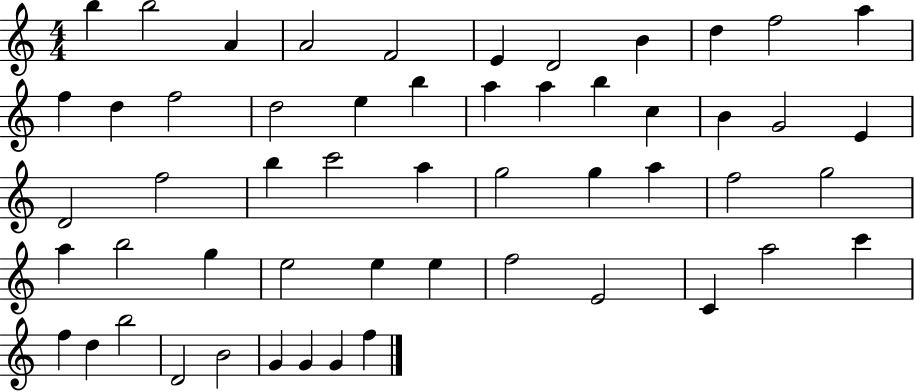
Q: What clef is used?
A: treble